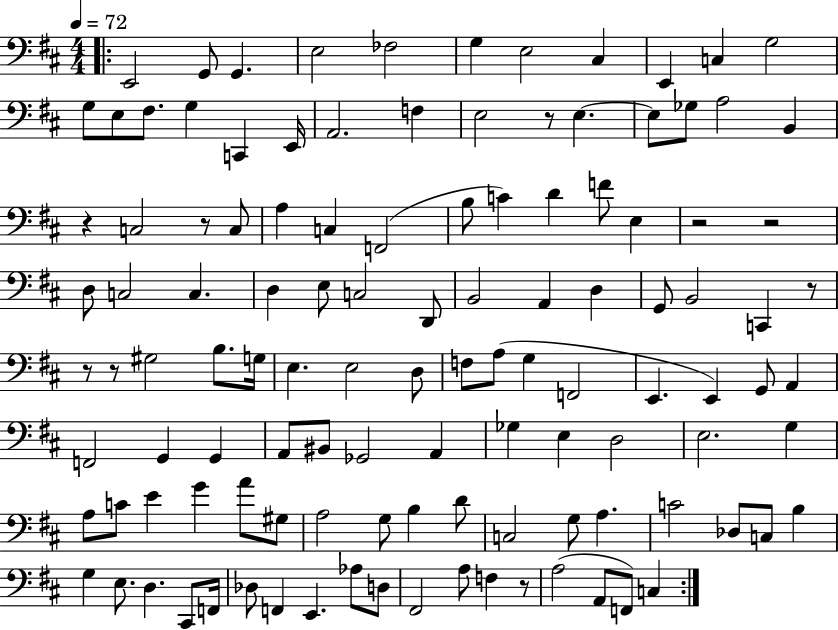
E2/h G2/e G2/q. E3/h Fb3/h G3/q E3/h C#3/q E2/q C3/q G3/h G3/e E3/e F#3/e. G3/q C2/q E2/s A2/h. F3/q E3/h R/e E3/q. E3/e Gb3/e A3/h B2/q R/q C3/h R/e C3/e A3/q C3/q F2/h B3/e C4/q D4/q F4/e E3/q R/h R/h D3/e C3/h C3/q. D3/q E3/e C3/h D2/e B2/h A2/q D3/q G2/e B2/h C2/q R/e R/e R/e G#3/h B3/e. G3/s E3/q. E3/h D3/e F3/e A3/e G3/q F2/h E2/q. E2/q G2/e A2/q F2/h G2/q G2/q A2/e B#2/e Gb2/h A2/q Gb3/q E3/q D3/h E3/h. G3/q A3/e C4/e E4/q G4/q A4/e G#3/e A3/h G3/e B3/q D4/e C3/h G3/e A3/q. C4/h Db3/e C3/e B3/q G3/q E3/e. D3/q. C#2/e F2/s Db3/e F2/q E2/q. Ab3/e D3/e F#2/h A3/e F3/q R/e A3/h A2/e F2/e C3/q